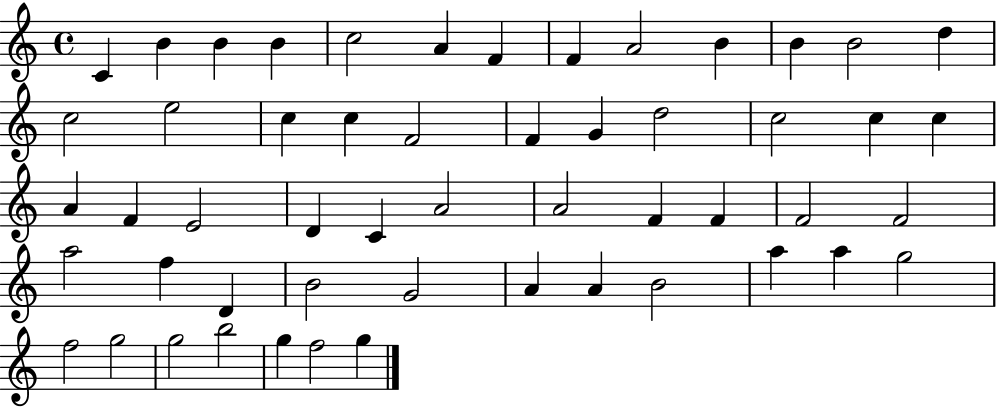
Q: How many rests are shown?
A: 0